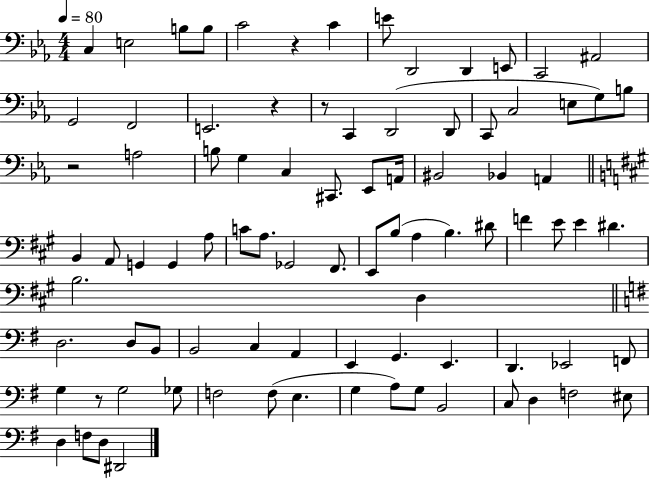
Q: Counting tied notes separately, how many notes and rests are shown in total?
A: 88